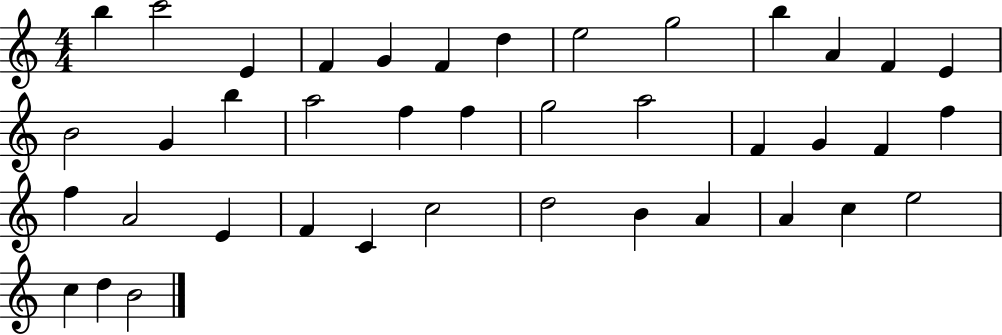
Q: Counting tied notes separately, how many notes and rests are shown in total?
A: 40